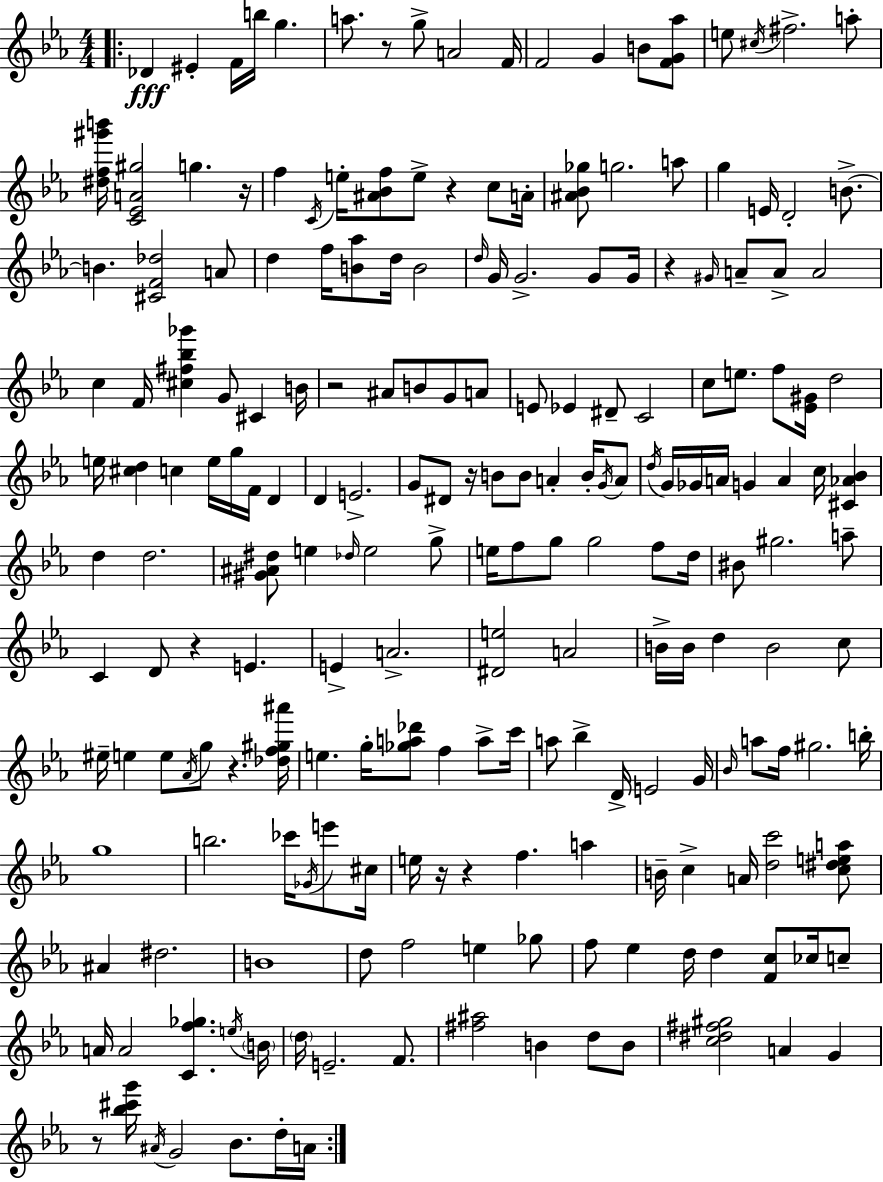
X:1
T:
M:4/4
L:1/8
K:Eb
|: !fff!_D2 .^E2 F/2 =b/2 g3 | =a3/2 z !accent!g =A4 F/2 | F4 G2 =B [FGa] | =e {/^c/2} !accent!^f6 .=a |
[^df^g'=b']/2 [CE=A^g]4 =g3 z/2 | f2 {/C/2} .=e/2 [^ABf] !accent!=e z2 c .=A/2 | [^AB_g] =g6 =a | g2 =E/2 .D4 !accent!=B3/2- |
=B3 [^CF_d]4 =A | d2 f/2 [=Ba] d/2 =B4 | {d/2} G/2 !accent!G6 G G/2 | z2 {^G/2} !tenuto!=A !accent!=A =A4 |
c2 F/2 [^c^fb_g']2 =G ^C2 =B/2 | z4 ^A =B G =A | =E _E2 !tenuto!^D C4 | c =e3/2 f [_E^G]/2 d4 |
=e/2 [^cd]2 =c2 =e/2 g/2 F/2 D2 | D2 !accent!=E6 | G ^D z/2 =B =B .=A2 .=B/2 {/G/2} =A | {/d/2} G/2 _G/2 =A/2 =G2 =A2 c/2 [^C_AB]2 |
d2 d6 | [^G^A^d] =e2 {_d/2} =e4 !accent!=g | =e/2 f g g4 f d/2 | ^B ^g6 !tenuto!=a |
C2 D z2 =E3 | !accent!=E2 !accent!=A6 | [^D=e]4 =A4 | !accent!=B/2 =B/2 d2 =B4 c |
!tenuto!^e/2 =e2 =e {/A/2} g z3 [_df^g^a']/2 | =e3 .g/2 [_g=a_d'] f2 !accent!=a c'/2 | =a !accent!b2 !accent!D/2 =E4 G/2 | {B/2} =a f/2 ^g6 .=b/2 |
g8 | =b6 _c'/2 {/_G/2} =e' ^c/2 | =e/2 z/2 z2 f3 =a2 | !tenuto!=B/2 !accent!c2 =A/2 [dc']4 [c^d=e=a] |
^A2 ^d6 | =B8 | d f4 =e2 _g | f e2 d/2 d2 [Fc] _c/2 !tenuto!=c |
=A/2 =A4 [Cf_g]3 {/=e/2} =B/2 | d/2 !tenuto!=E6 F3/2 | [^f^a]4 =B2 d =B | [c^d^f^g]4 =A2 =G2 |
z [b^c'g']/2 {/^A/2} G4 B3/2 .d/2 =A/2 :|